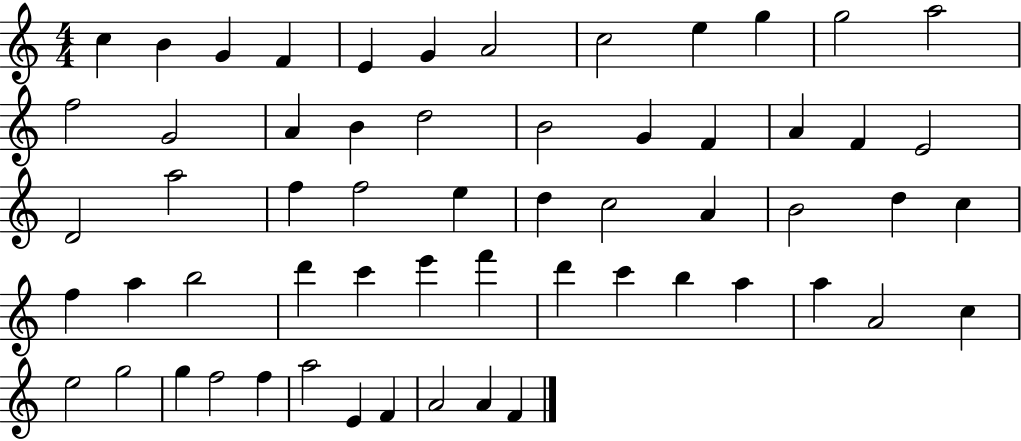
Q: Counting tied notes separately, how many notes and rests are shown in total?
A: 59